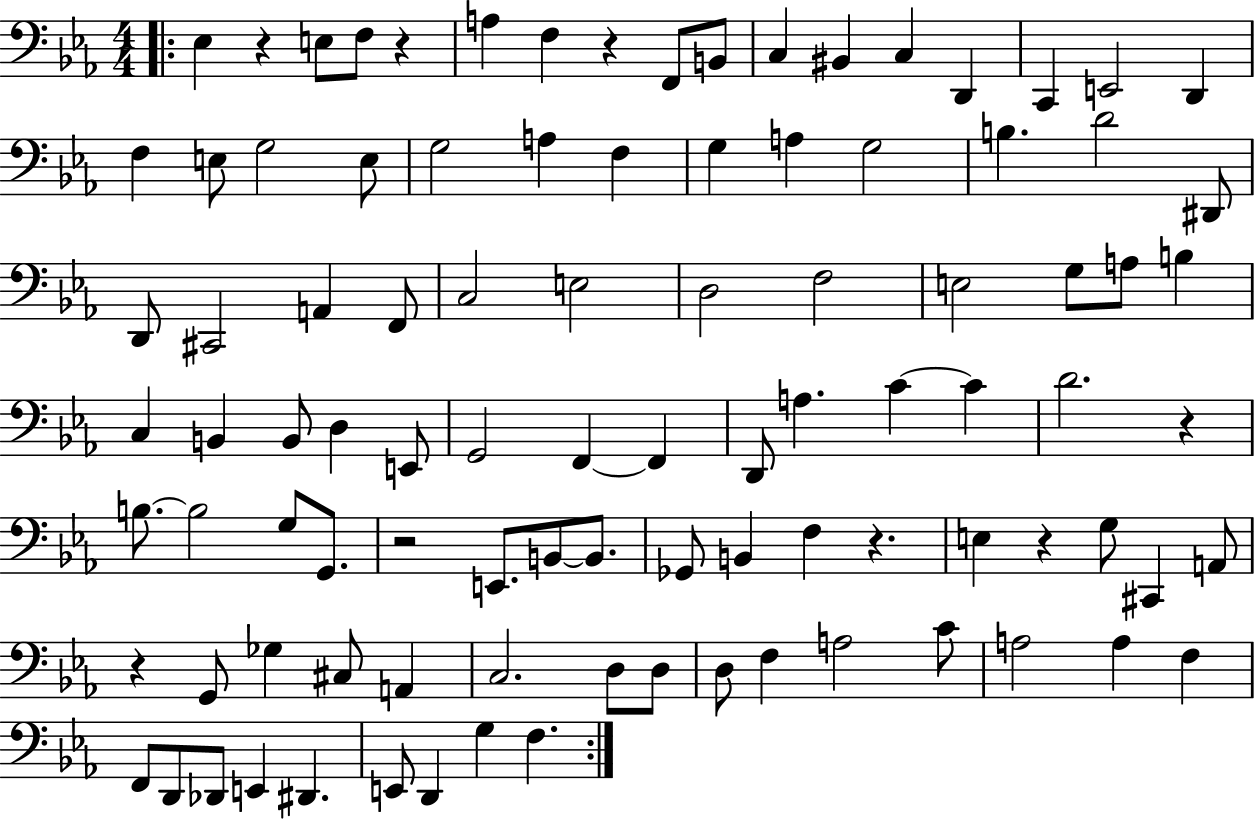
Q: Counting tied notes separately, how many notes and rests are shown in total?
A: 97